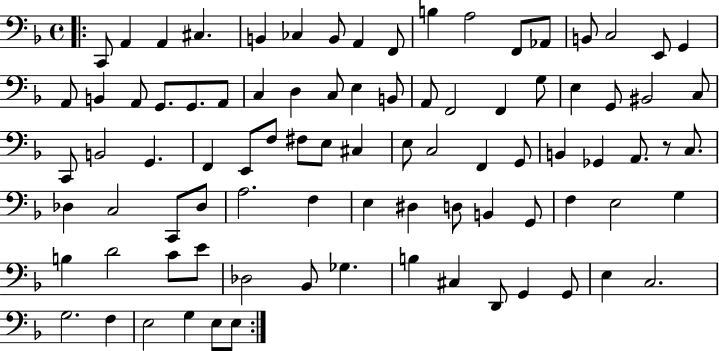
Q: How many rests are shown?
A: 1